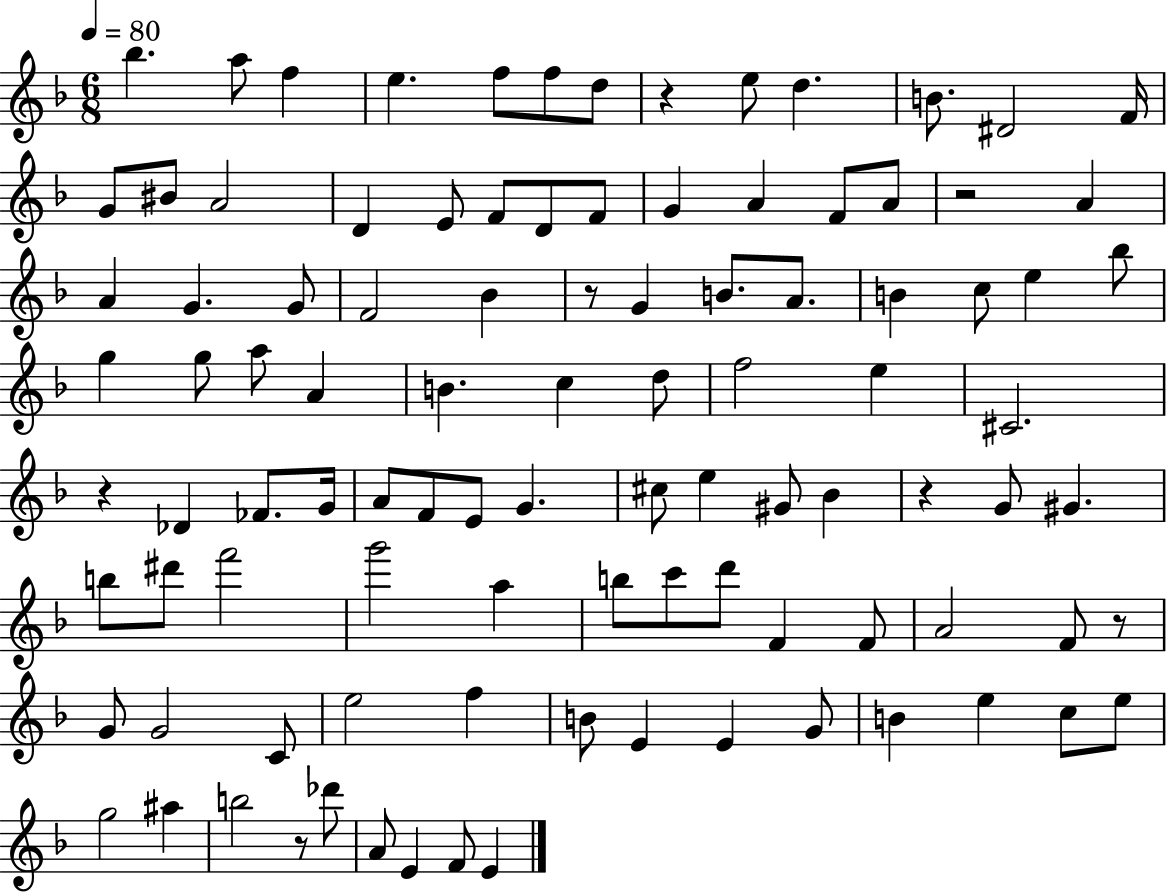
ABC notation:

X:1
T:
M:6/8
L:1/8
Q:1/4=80
K:F
b3 a f2 | e3 f f d | z2 e d3 | =B3/2 ^D4 F/2 |
G ^B A4 | D2 E F D F | G2 A2 F A | z4 A2 |
A2 G3 G | F4 B2 | z G2 =B3/2 A3/2 | =B2 c e2 _b |
g2 g a A2 | =B3 c2 d | f4 e2 | ^C6 |
z2 _D2 _F3/2 G/2 | A F E G3 | ^c e2 ^G B2 | z2 G ^G3 |
=b ^d' f'4 | g'4 a2 | =b c' d' F2 F | A4 F z |
G G4 C | e4 f2 | =B E2 E2 G | =B2 e2 c e |
g4 ^a2 | =b4 z _d' | A E2 F E2 |]